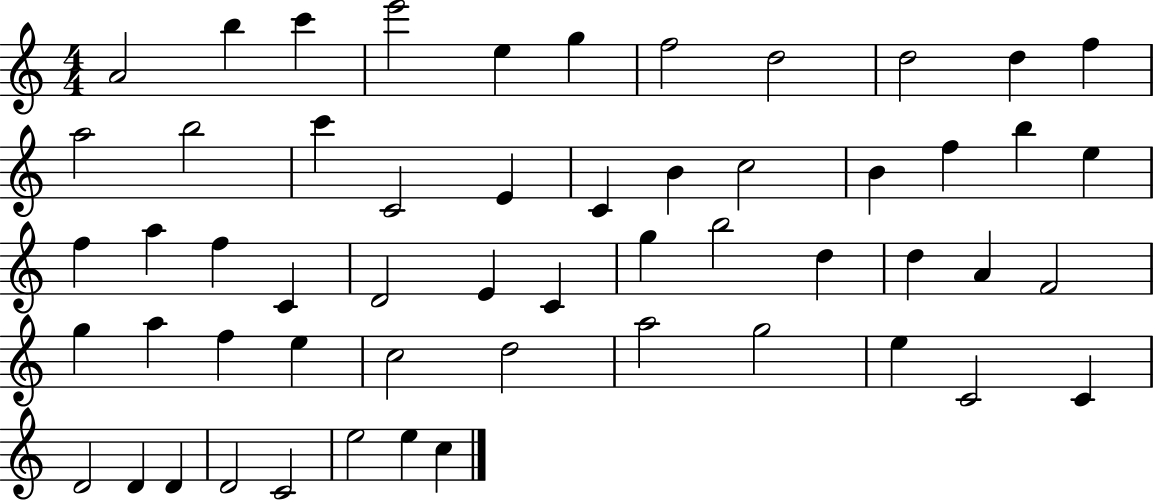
{
  \clef treble
  \numericTimeSignature
  \time 4/4
  \key c \major
  a'2 b''4 c'''4 | e'''2 e''4 g''4 | f''2 d''2 | d''2 d''4 f''4 | \break a''2 b''2 | c'''4 c'2 e'4 | c'4 b'4 c''2 | b'4 f''4 b''4 e''4 | \break f''4 a''4 f''4 c'4 | d'2 e'4 c'4 | g''4 b''2 d''4 | d''4 a'4 f'2 | \break g''4 a''4 f''4 e''4 | c''2 d''2 | a''2 g''2 | e''4 c'2 c'4 | \break d'2 d'4 d'4 | d'2 c'2 | e''2 e''4 c''4 | \bar "|."
}